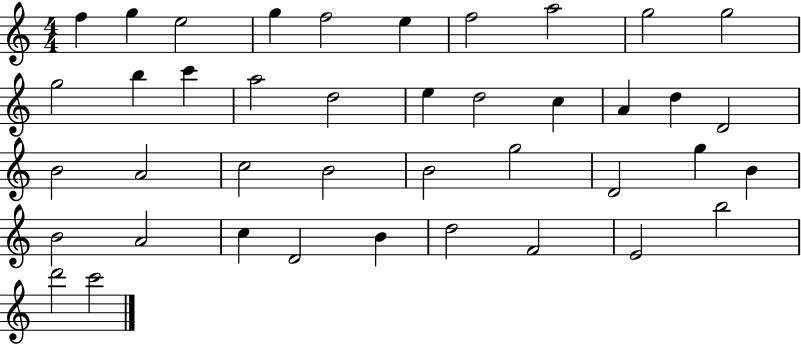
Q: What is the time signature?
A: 4/4